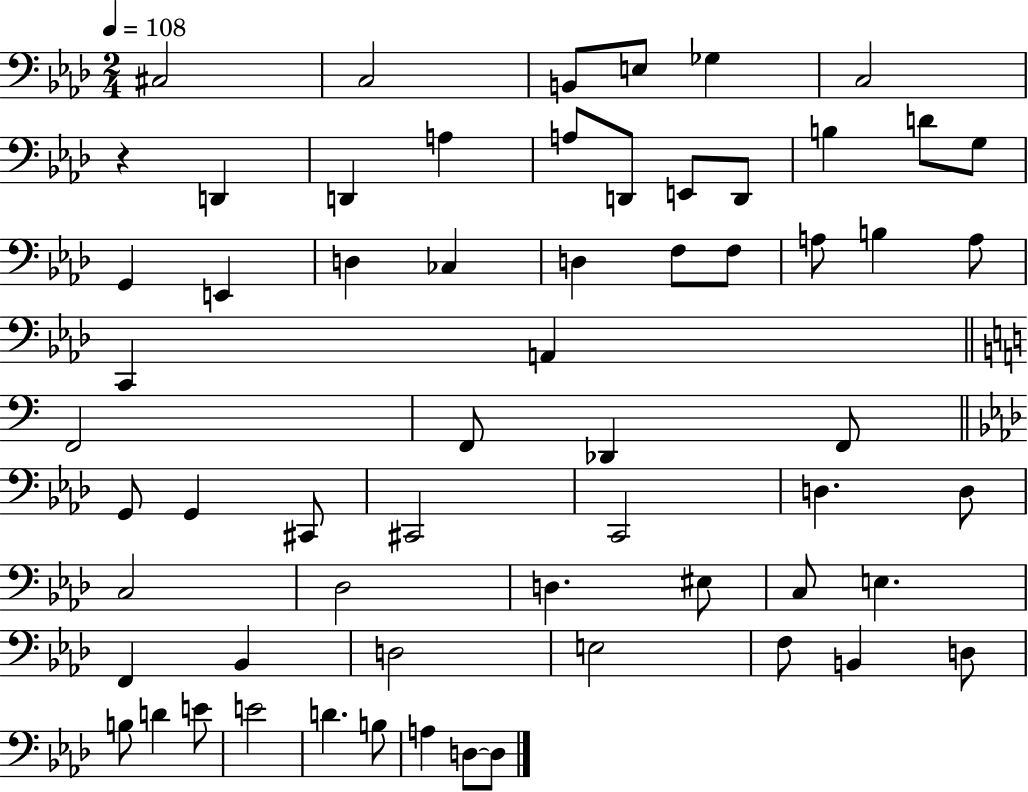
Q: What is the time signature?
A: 2/4